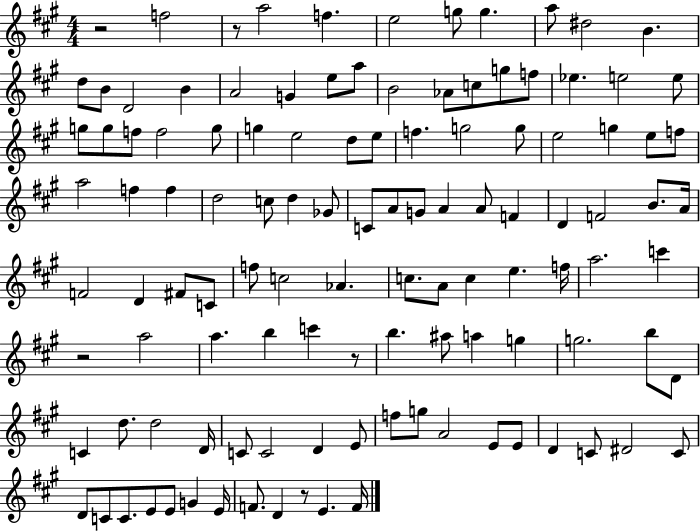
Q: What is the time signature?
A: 4/4